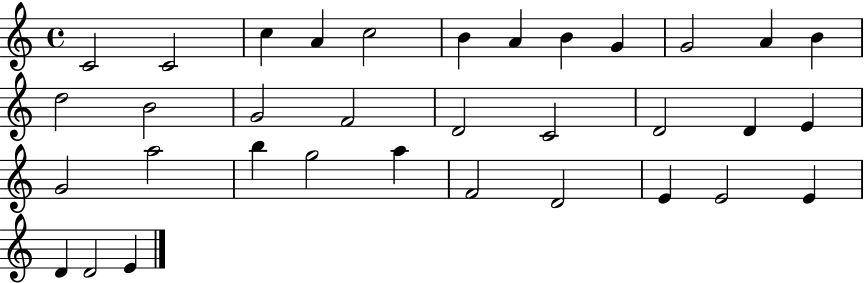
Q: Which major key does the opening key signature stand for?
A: C major